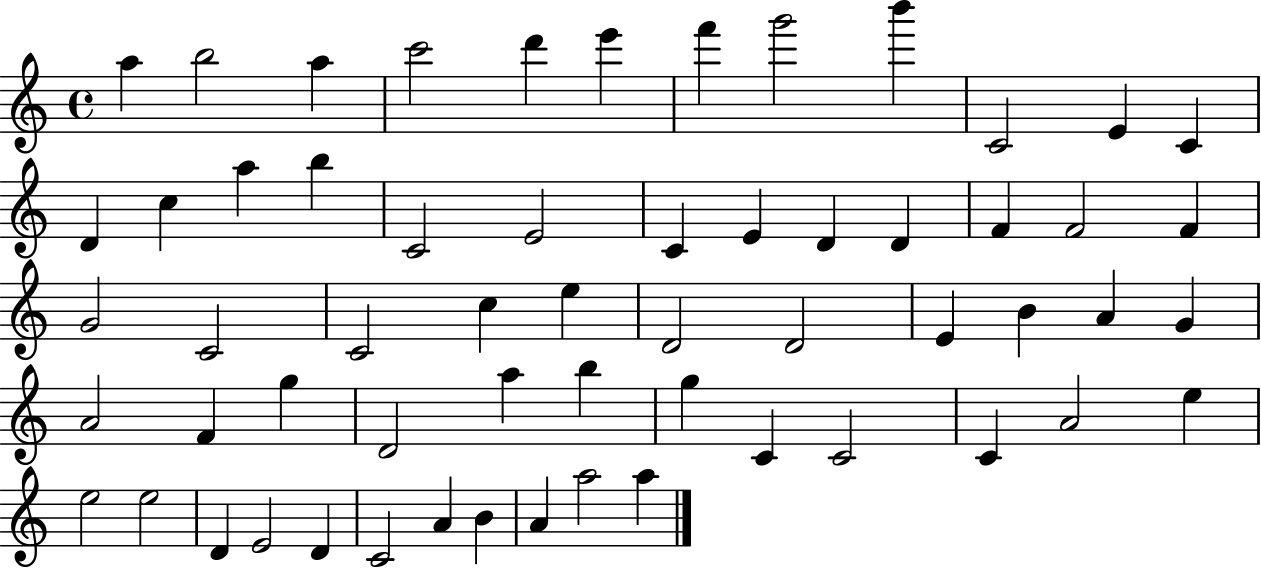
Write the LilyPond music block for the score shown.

{
  \clef treble
  \time 4/4
  \defaultTimeSignature
  \key c \major
  a''4 b''2 a''4 | c'''2 d'''4 e'''4 | f'''4 g'''2 b'''4 | c'2 e'4 c'4 | \break d'4 c''4 a''4 b''4 | c'2 e'2 | c'4 e'4 d'4 d'4 | f'4 f'2 f'4 | \break g'2 c'2 | c'2 c''4 e''4 | d'2 d'2 | e'4 b'4 a'4 g'4 | \break a'2 f'4 g''4 | d'2 a''4 b''4 | g''4 c'4 c'2 | c'4 a'2 e''4 | \break e''2 e''2 | d'4 e'2 d'4 | c'2 a'4 b'4 | a'4 a''2 a''4 | \break \bar "|."
}